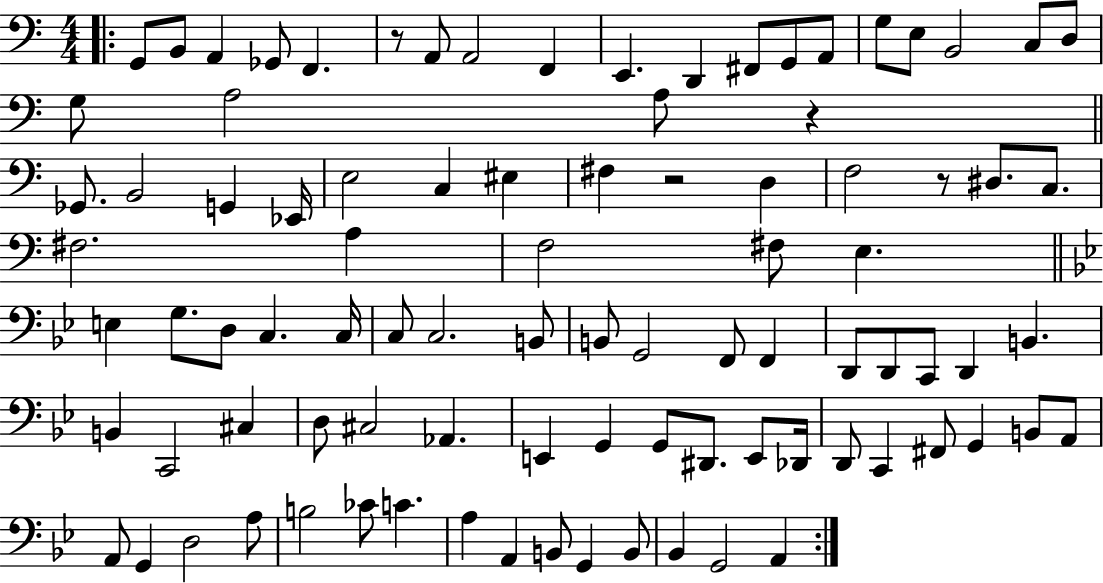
G2/e B2/e A2/q Gb2/e F2/q. R/e A2/e A2/h F2/q E2/q. D2/q F#2/e G2/e A2/e G3/e E3/e B2/h C3/e D3/e G3/e A3/h A3/e R/q Gb2/e. B2/h G2/q Eb2/s E3/h C3/q E#3/q F#3/q R/h D3/q F3/h R/e D#3/e. C3/e. F#3/h. A3/q F3/h F#3/e E3/q. E3/q G3/e. D3/e C3/q. C3/s C3/e C3/h. B2/e B2/e G2/h F2/e F2/q D2/e D2/e C2/e D2/q B2/q. B2/q C2/h C#3/q D3/e C#3/h Ab2/q. E2/q G2/q G2/e D#2/e. E2/e Db2/s D2/e C2/q F#2/e G2/q B2/e A2/e A2/e G2/q D3/h A3/e B3/h Cb4/e C4/q. A3/q A2/q B2/e G2/q B2/e Bb2/q G2/h A2/q